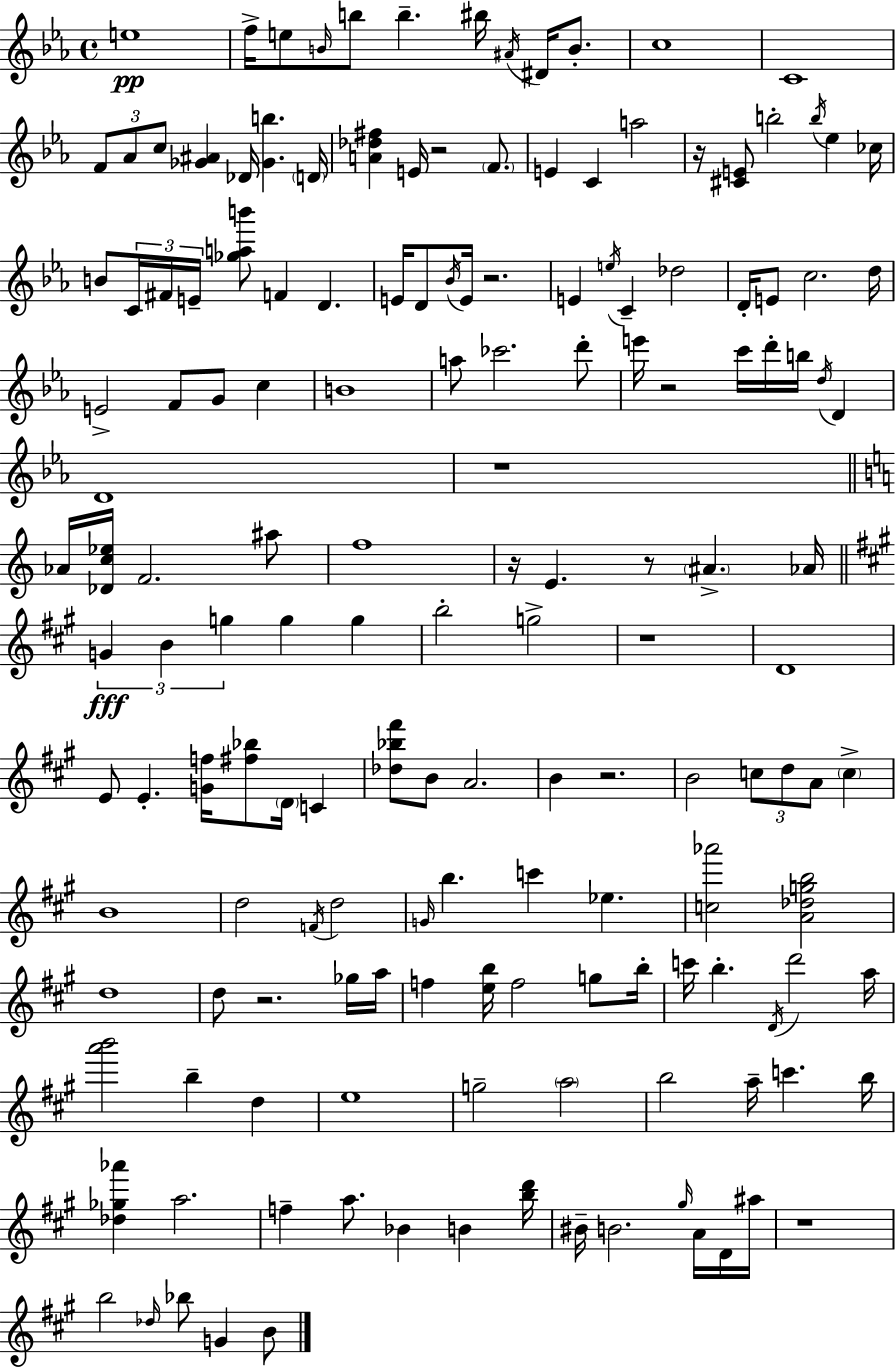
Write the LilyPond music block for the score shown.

{
  \clef treble
  \time 4/4
  \defaultTimeSignature
  \key ees \major
  e''1\pp | f''16-> e''8 \grace { b'16 } b''8 b''4.-- bis''16 \acciaccatura { ais'16 } dis'16 b'8.-. | c''1 | c'1 | \break \tuplet 3/2 { f'8 aes'8 c''8 } <ges' ais'>4 des'16 <ges' b''>4. \parenthesize d'16 | <a' des'' fis''>4 e'16 r2 \parenthesize f'8. | e'4 c'4 a''2 | r16 <cis' e'>8 b''2-. \acciaccatura { b''16 } ees''4 ces''16 | \break b'8 \tuplet 3/2 { c'16 fis'16 e'16-- } <ges'' a'' b'''>8 f'4 d'4. | e'16 d'8 \acciaccatura { bes'16 } e'16 r2. | e'4 \acciaccatura { e''16 } c'4-- des''2 | d'16-. e'8 c''2. d''16 | \break e'2-> f'8 g'8 c''4 | b'1 | a''8 ces'''2. d'''8-. | e'''16 r2 c'''16 d'''16-. b''16 \acciaccatura { d''16 } d'4 | \break d'1 | r1 | \bar "||" \break \key c \major aes'16 <des' c'' ees''>16 f'2. ais''8 | f''1 | r16 e'4. r8 \parenthesize ais'4.-> aes'16 | \bar "||" \break \key a \major \tuplet 3/2 { g'4\fff b'4 g''4 } g''4 g''4 | b''2-. g''2-> | r1 | d'1 | \break e'8 e'4.-. <g' f''>16 <fis'' bes''>8 \parenthesize d'16 c'4 | <des'' bes'' fis'''>8 b'8 a'2. | b'4 r2. | b'2 \tuplet 3/2 { c''8 d''8 a'8 } \parenthesize c''4-> | \break b'1 | d''2 \acciaccatura { f'16 } d''2 | \grace { g'16 } b''4. c'''4 ees''4. | <c'' aes'''>2 <a' des'' g'' b''>2 | \break d''1 | d''8 r2. ges''16 a''16 | f''4 <e'' b''>16 f''2 g''8 b''16-. | c'''16 b''4.-. \acciaccatura { d'16 } d'''2 a''16 | \break <a''' b'''>2 b''4-- d''4 | e''1 | g''2-- \parenthesize a''2 | b''2 a''16-- c'''4. b''16 | \break <des'' ges'' aes'''>4 a''2. | f''4-- a''8. bes'4 b'4 <b'' d'''>16 | bis'16-- b'2. \grace { gis''16 } a'16 d'16 ais''16 | r1 | \break b''2 \grace { des''16 } bes''8 g'4 b'8 | \bar "|."
}